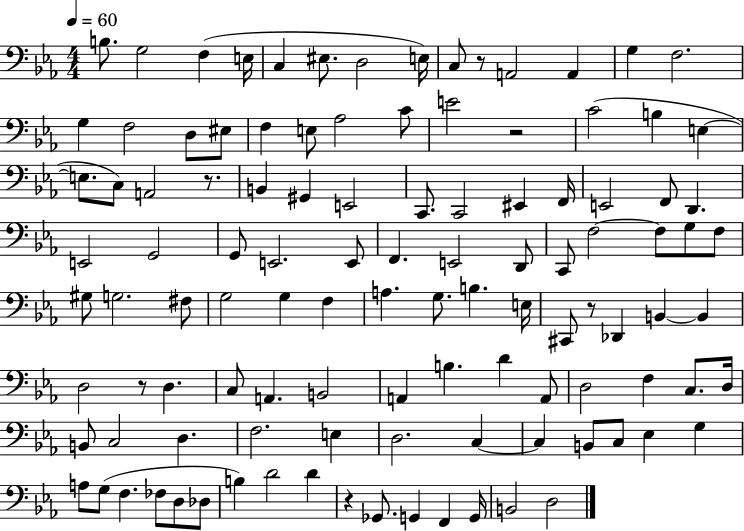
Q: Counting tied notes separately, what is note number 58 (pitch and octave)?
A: A3